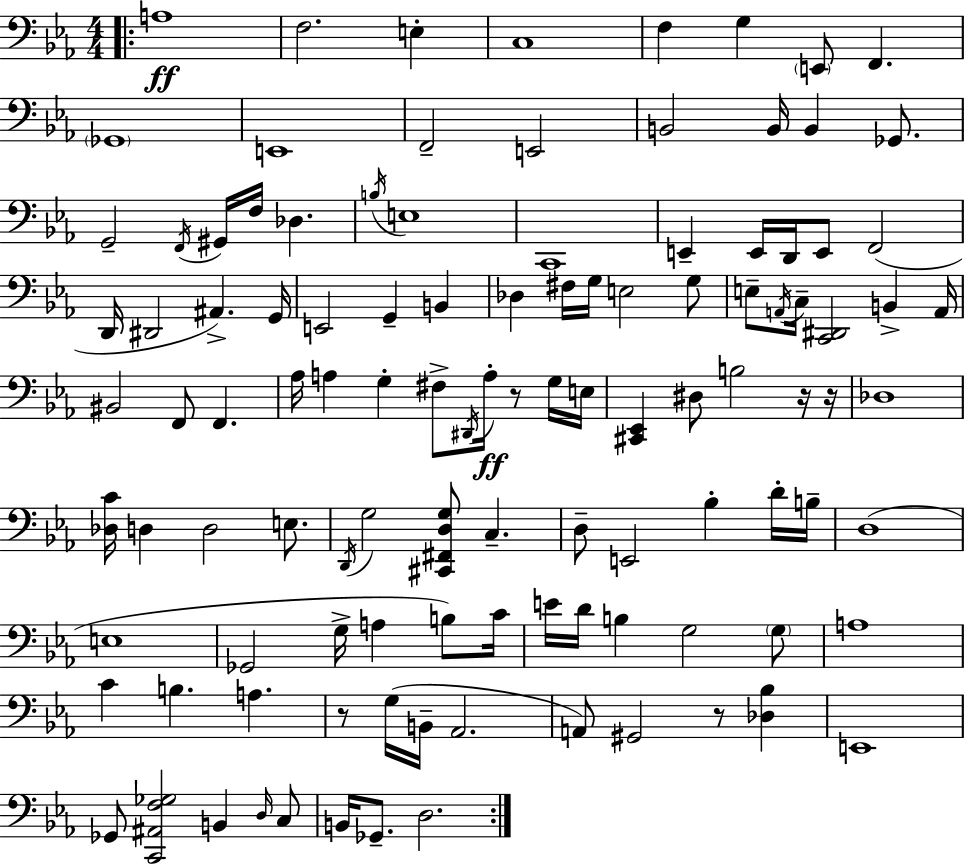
{
  \clef bass
  \numericTimeSignature
  \time 4/4
  \key ees \major
  \repeat volta 2 { \bar ".|:" a1\ff | f2. e4-. | c1 | f4 g4 \parenthesize e,8 f,4. | \break \parenthesize ges,1 | e,1 | f,2-- e,2 | b,2 b,16 b,4 ges,8. | \break g,2-- \acciaccatura { f,16 } gis,16 f16 des4. | \acciaccatura { b16 } e1 | c,1 | e,4-- e,16 d,16 e,8 f,2( | \break d,16 dis,2 ais,4.->) g,16 | e,2 g,4-- b,4 | des4 fis16 g16 e2 g8 | e8-- \acciaccatura { a,16 } c16-- <c, dis,>2 b,4-> a,16 | \break bis,2 f,8 f,4. | aes16 a4 g4-. fis8-> \acciaccatura { dis,16 } a16-.\ff r8 g16 e16 | <cis, ees,>4 dis8 b2 r16 r16 | des1 | \break <des c'>16 d4 d2 e8. | \acciaccatura { d,16 } g2 <cis, fis, d g>8 c4.-- | d8-- e,2 bes4-. d'16-. b16-- | d1( | \break e1 | ges,2 g16-> a4 b8) c'16 | e'16 d'16 b4 g2 \parenthesize g8 | a1 | \break c'4 b4. a4. | r8 g16( b,16-- aes,2. | a,8) gis,2 r8 <des bes>4 | e,1 | \break ges,8 <c, ais, f ges>2 b,4 \grace { d16 } c8 | b,16 ges,8.-- d2. | }
}